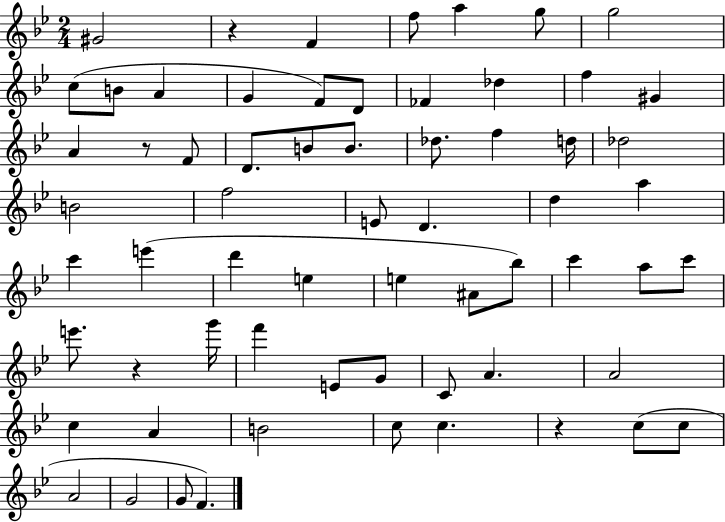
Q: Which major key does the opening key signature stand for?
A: Bb major